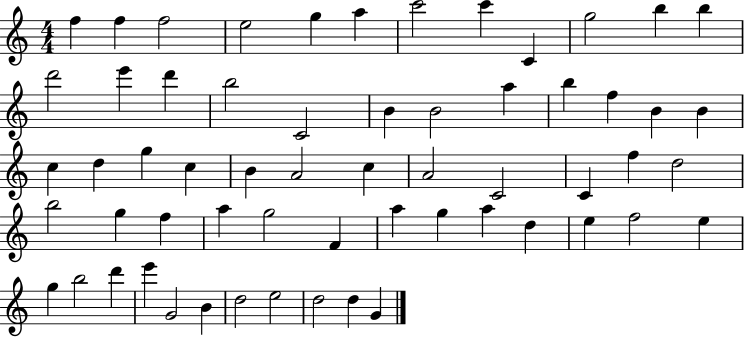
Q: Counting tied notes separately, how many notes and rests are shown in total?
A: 60